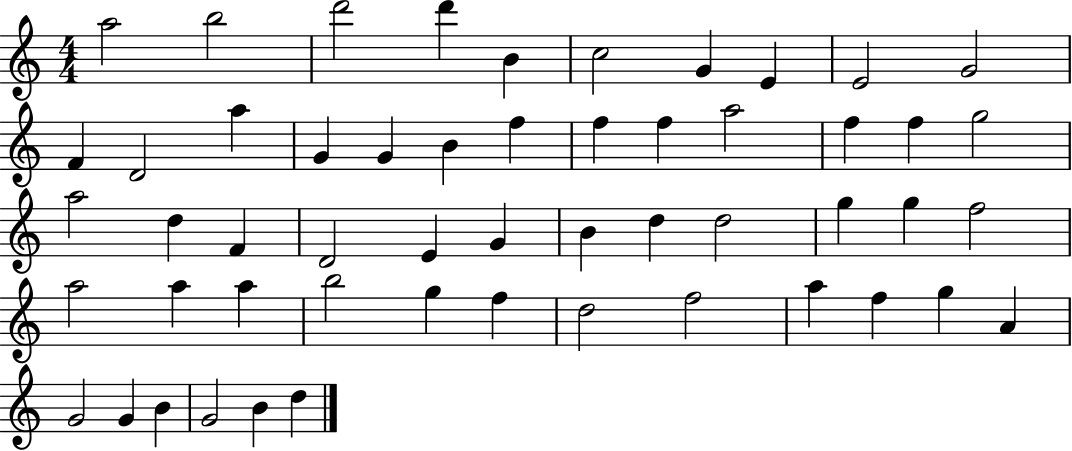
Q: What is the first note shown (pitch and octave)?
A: A5